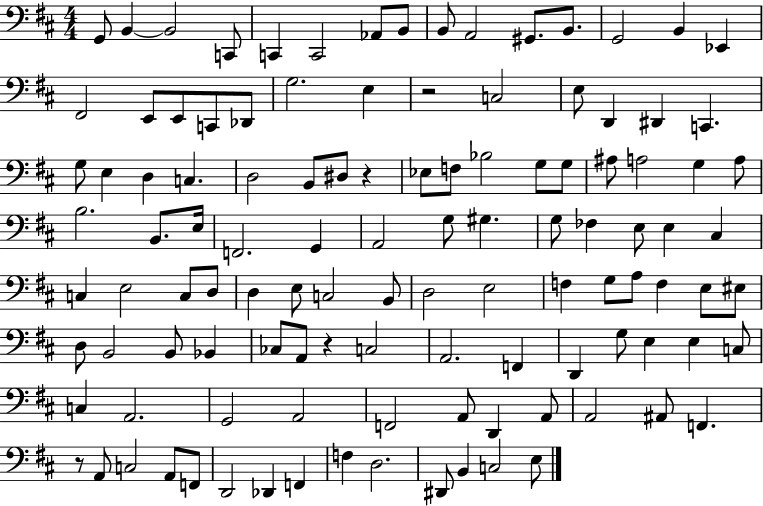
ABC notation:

X:1
T:
M:4/4
L:1/8
K:D clef=bass
G,, B,,2- B,,4 =C,, | =C,,2 =C,,4 _A,, B,, | B,, A,,4 ^G,,3/2 B,,3/2 | G,,4 B,,2 _E,,2 |
F,,4 E,, E,, =C,, _D,, | G,6 E,2 | z4 =C,4 | E, D,,2 ^D,,2 =C,,3 |
G, E,2 D,2 =C,3 | D,4 B,, ^D, z2 | _E, =F, _B,4 G, G, | ^A, =A,4 G,2 =A, |
B,6 B,,3/2 E,/2 | =F,,6 G,,2 | A,,4 G, ^G,3 | G, _F,2 E, E,2 C,2 |
=C,2 E,4 =C, D, | D,2 E, =C,4 B,, | D,4 E,4 | =F,2 G, A, =F,2 E, ^E, |
D, B,,4 B,, _B,,2 | _C, A,, z2 =C,4 | A,,6 =F,,2 | D,,2 G, E,2 E,2 =C, |
=C,2 A,,6 | G,,4 A,,4 | =F,,4 A,, D,,2 A,, | A,,4 ^A,, =F,,3 |
z A,, =C,4 A,, =F,, | D,,4 _D,,2 =F,,2 | =F,2 D,6 | ^D,, B,,2 =C,4 E, |]